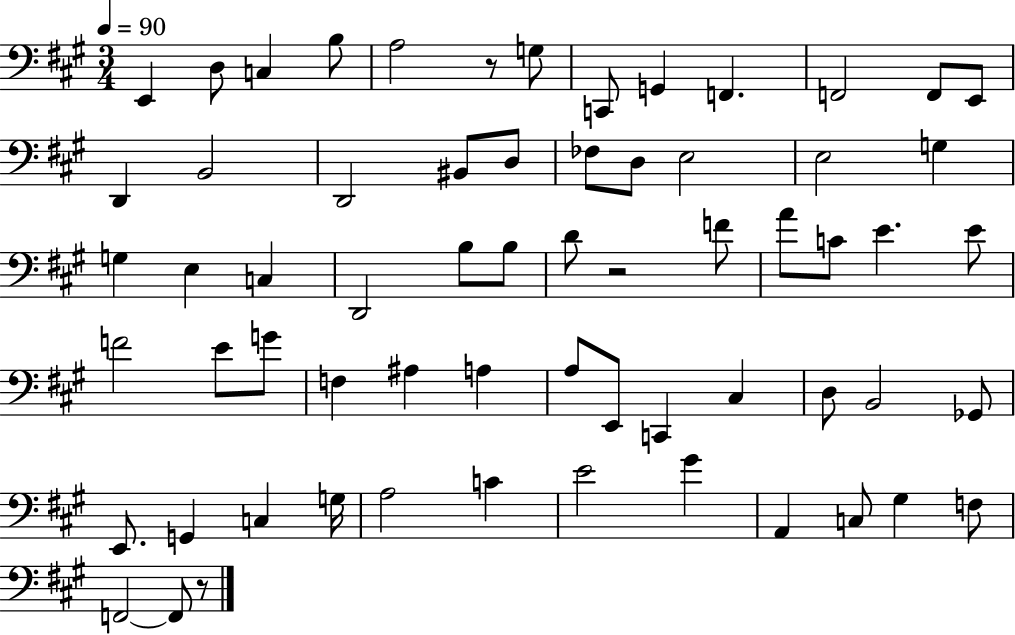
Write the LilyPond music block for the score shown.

{
  \clef bass
  \numericTimeSignature
  \time 3/4
  \key a \major
  \tempo 4 = 90
  e,4 d8 c4 b8 | a2 r8 g8 | c,8 g,4 f,4. | f,2 f,8 e,8 | \break d,4 b,2 | d,2 bis,8 d8 | fes8 d8 e2 | e2 g4 | \break g4 e4 c4 | d,2 b8 b8 | d'8 r2 f'8 | a'8 c'8 e'4. e'8 | \break f'2 e'8 g'8 | f4 ais4 a4 | a8 e,8 c,4 cis4 | d8 b,2 ges,8 | \break e,8. g,4 c4 g16 | a2 c'4 | e'2 gis'4 | a,4 c8 gis4 f8 | \break f,2~ f,8 r8 | \bar "|."
}